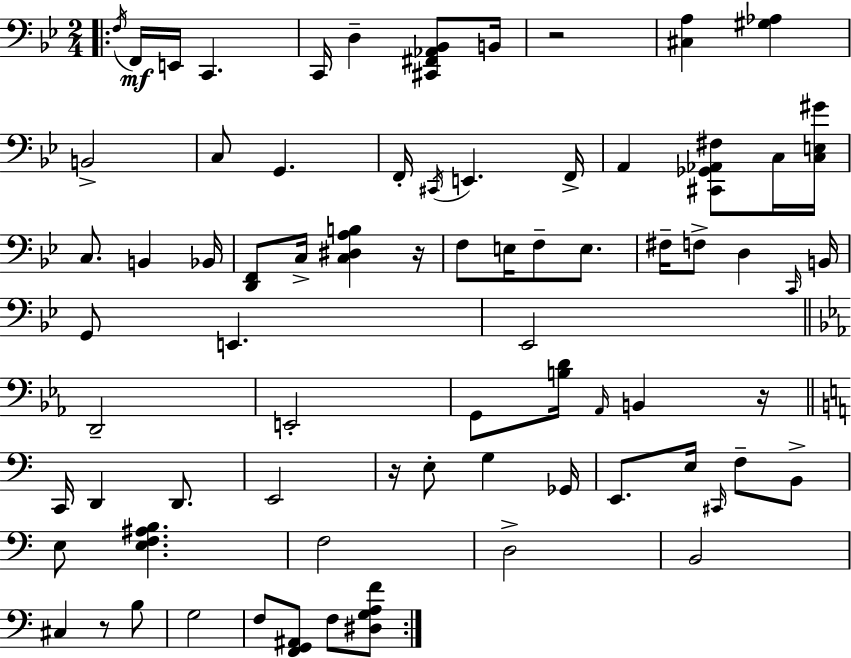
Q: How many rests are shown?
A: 5